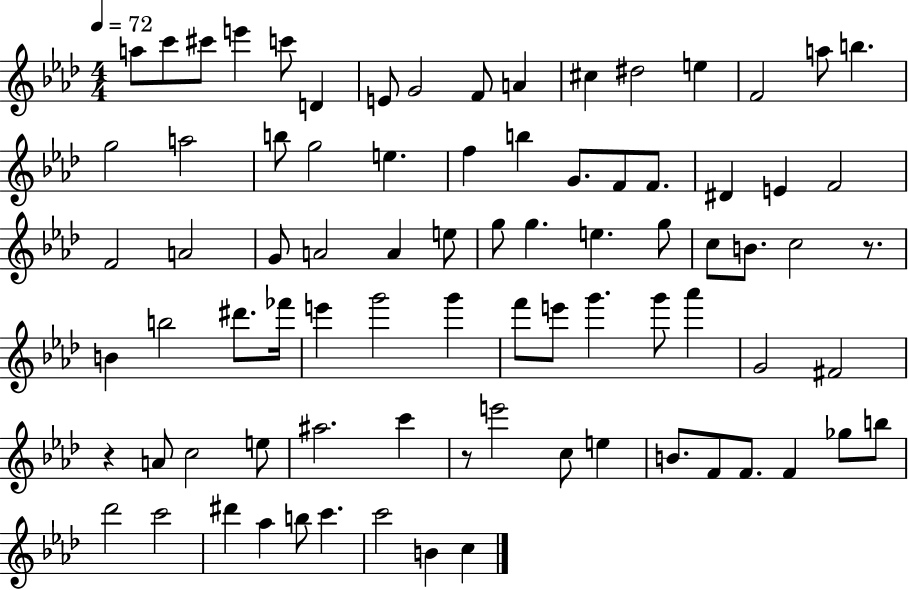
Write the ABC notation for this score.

X:1
T:
M:4/4
L:1/8
Q:1/4=72
K:Ab
=a c' ^c' =e'2 =c' =D2 | =E G4 F =A2 | ^c2 ^d4 =e2 | F4 =a =b3 |
g4 =a4 | =b g4 =e3 | f2 =b2 G3/2 F F3/2 | ^D2 =E2 F4 |
F4 =A4 | G =A4 =A2 =e | g g3 =e3 g | c =B3/2 c4 z3/2 |
=B2 =b4 ^d'3/2 _f'/2 | =e'2 g'4 g'2 | f' =e' g'3 g' a'2 | G4 ^F4 |
z2 =A c4 =e | ^a6 c'2 | z =e'4 c =e2 | =B3/2 F F3/2 F2 _g =b |
d'4 c'4 | ^d'2 a2 =b c'3 | c'4 =B2 c2 |]